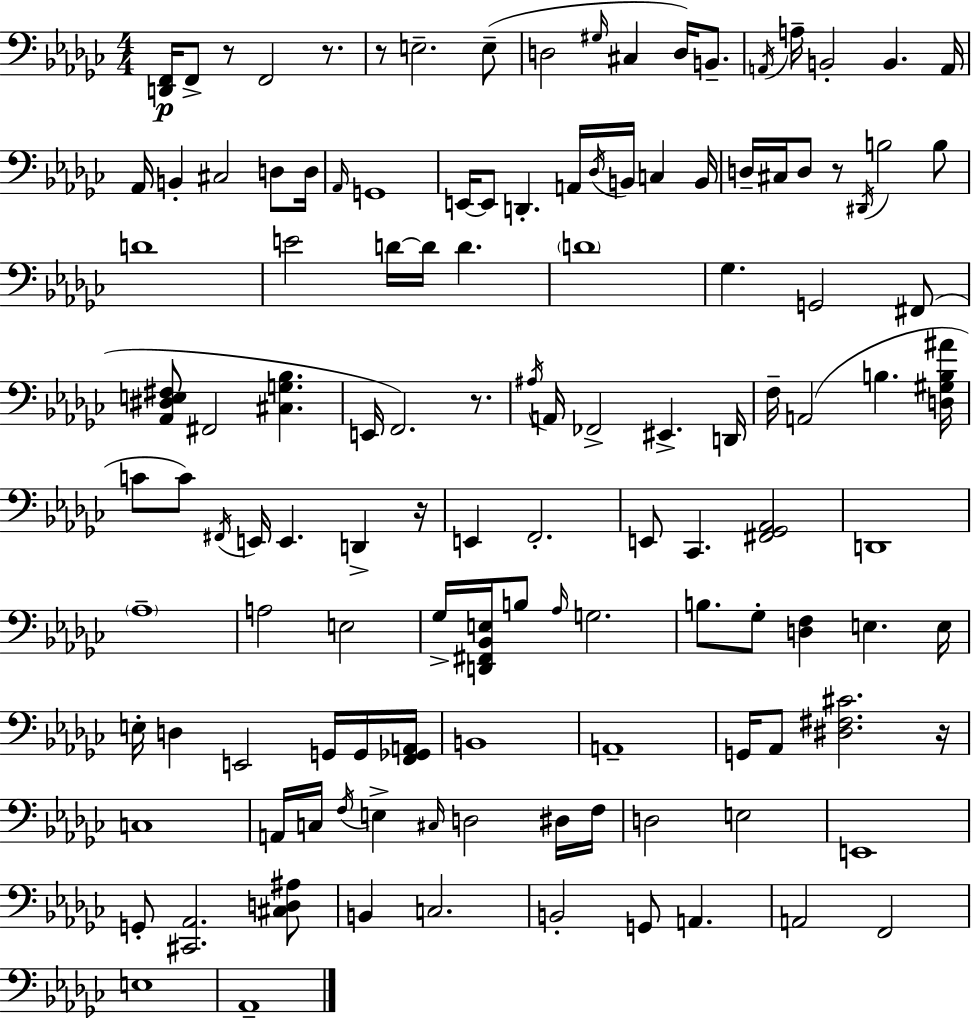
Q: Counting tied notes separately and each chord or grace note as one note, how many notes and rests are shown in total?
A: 126